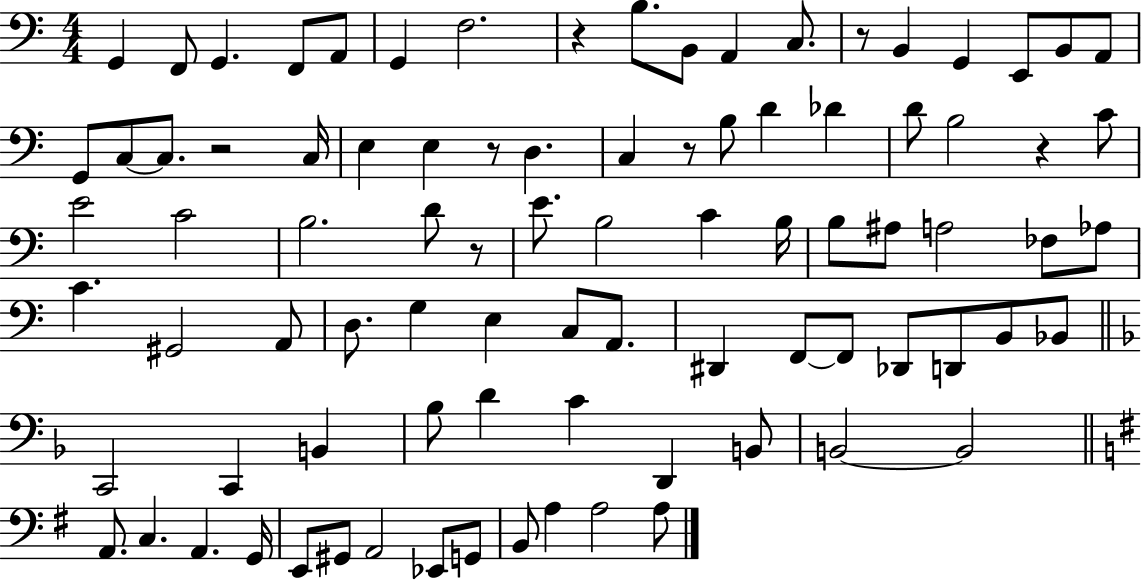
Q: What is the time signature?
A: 4/4